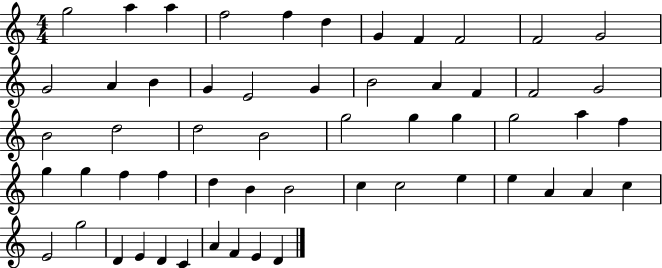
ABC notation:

X:1
T:
M:4/4
L:1/8
K:C
g4 a2 a2 | f4 f2 d2 | G2 F2 F4 | F4 G4 |
G4 A2 B2 | G2 E4 G2 | B4 A2 F2 | F4 G4 |
B4 d4 | d4 B4 | g4 g2 g2 | g4 a2 f2 |
g2 g2 f2 f2 | d2 B2 B4 | c2 c4 e2 | e2 A2 A2 c2 |
E4 g4 | D2 E2 D2 C2 | A2 F2 E2 D2 |]